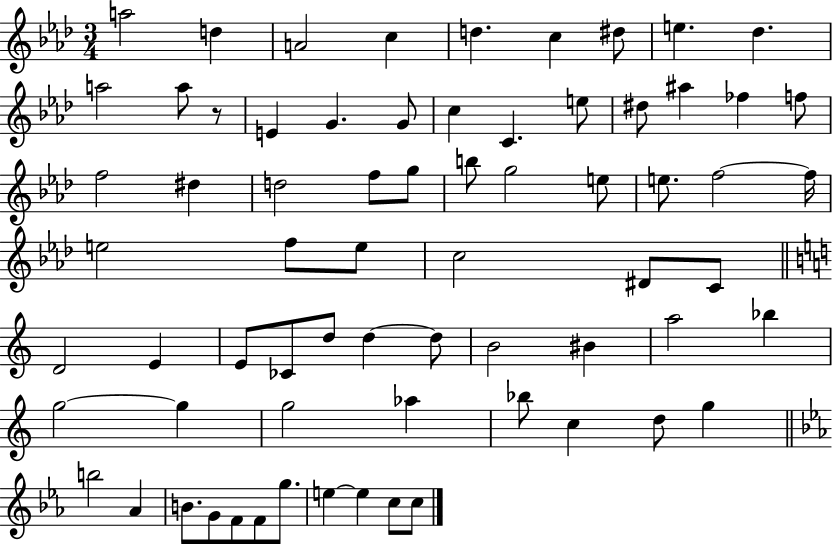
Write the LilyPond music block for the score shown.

{
  \clef treble
  \numericTimeSignature
  \time 3/4
  \key aes \major
  a''2 d''4 | a'2 c''4 | d''4. c''4 dis''8 | e''4. des''4. | \break a''2 a''8 r8 | e'4 g'4. g'8 | c''4 c'4. e''8 | dis''8 ais''4 fes''4 f''8 | \break f''2 dis''4 | d''2 f''8 g''8 | b''8 g''2 e''8 | e''8. f''2~ f''16 | \break e''2 f''8 e''8 | c''2 dis'8 c'8 | \bar "||" \break \key a \minor d'2 e'4 | e'8 ces'8 d''8 d''4~ d''8 | b'2 bis'4 | a''2 bes''4 | \break g''2~ g''4 | g''2 aes''4 | bes''8 c''4 d''8 g''4 | \bar "||" \break \key ees \major b''2 aes'4 | b'8. g'8 f'8 f'8 g''8. | e''4~ e''4 c''8 c''8 | \bar "|."
}